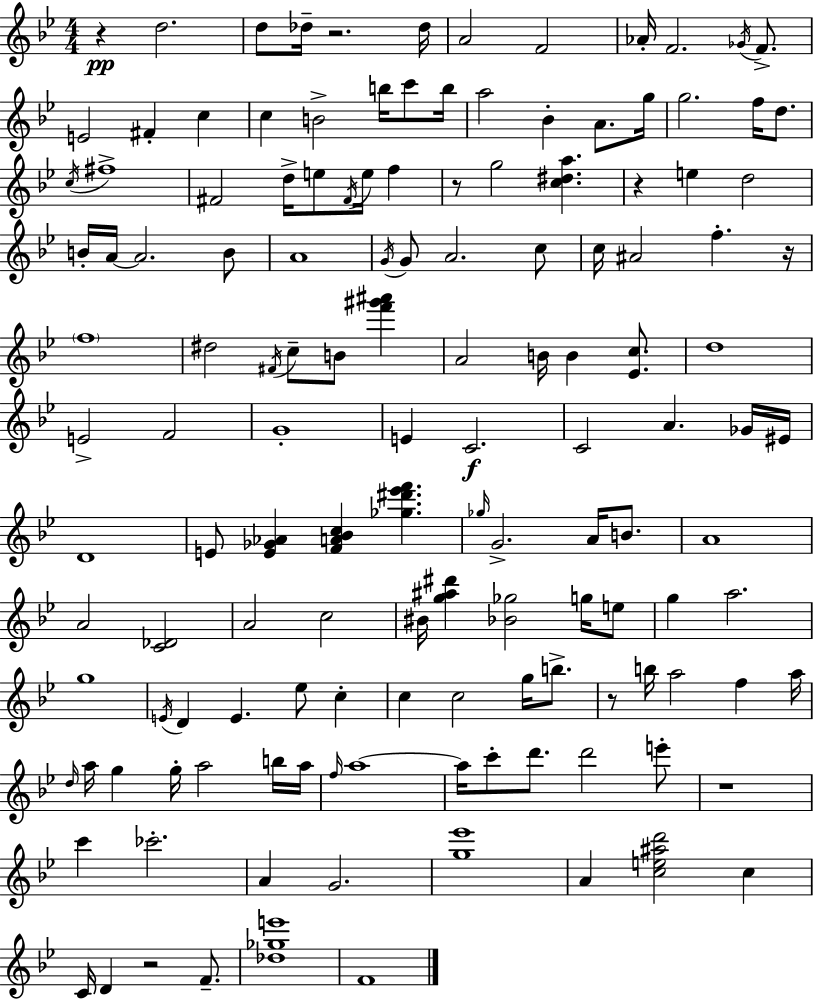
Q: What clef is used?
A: treble